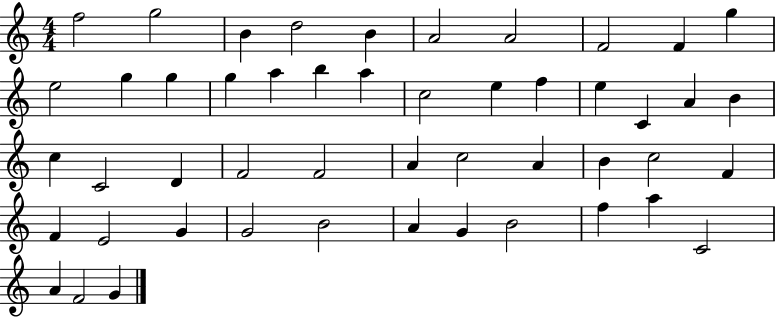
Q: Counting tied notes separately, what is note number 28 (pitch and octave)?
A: F4